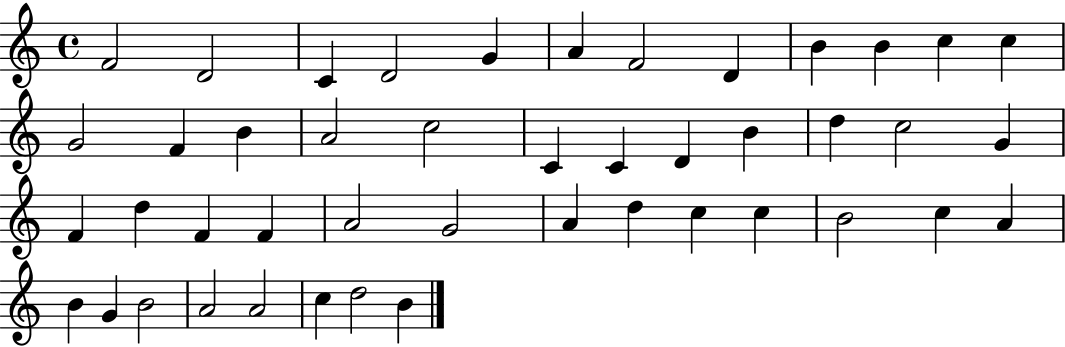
{
  \clef treble
  \time 4/4
  \defaultTimeSignature
  \key c \major
  f'2 d'2 | c'4 d'2 g'4 | a'4 f'2 d'4 | b'4 b'4 c''4 c''4 | \break g'2 f'4 b'4 | a'2 c''2 | c'4 c'4 d'4 b'4 | d''4 c''2 g'4 | \break f'4 d''4 f'4 f'4 | a'2 g'2 | a'4 d''4 c''4 c''4 | b'2 c''4 a'4 | \break b'4 g'4 b'2 | a'2 a'2 | c''4 d''2 b'4 | \bar "|."
}